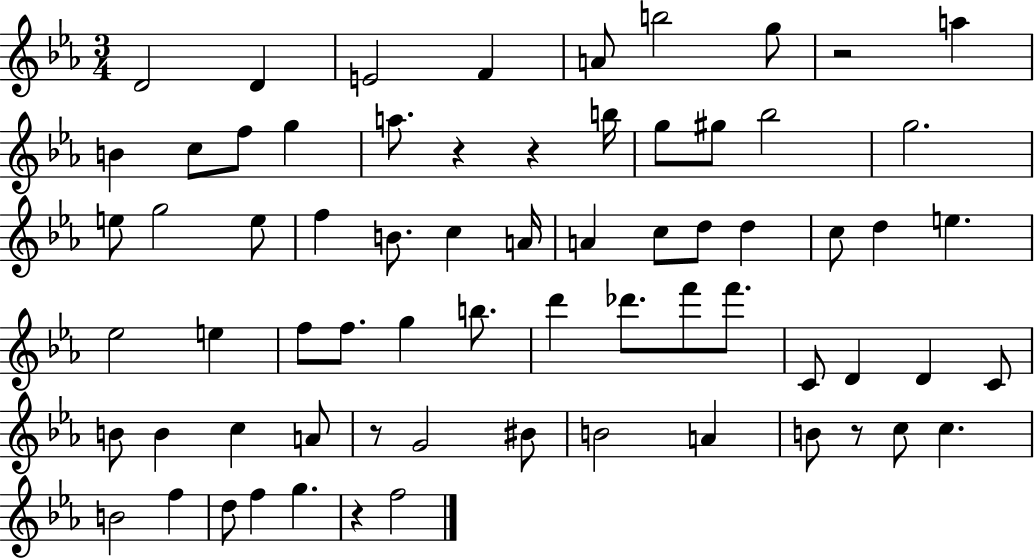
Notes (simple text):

D4/h D4/q E4/h F4/q A4/e B5/h G5/e R/h A5/q B4/q C5/e F5/e G5/q A5/e. R/q R/q B5/s G5/e G#5/e Bb5/h G5/h. E5/e G5/h E5/e F5/q B4/e. C5/q A4/s A4/q C5/e D5/e D5/q C5/e D5/q E5/q. Eb5/h E5/q F5/e F5/e. G5/q B5/e. D6/q Db6/e. F6/e F6/e. C4/e D4/q D4/q C4/e B4/e B4/q C5/q A4/e R/e G4/h B#4/e B4/h A4/q B4/e R/e C5/e C5/q. B4/h F5/q D5/e F5/q G5/q. R/q F5/h